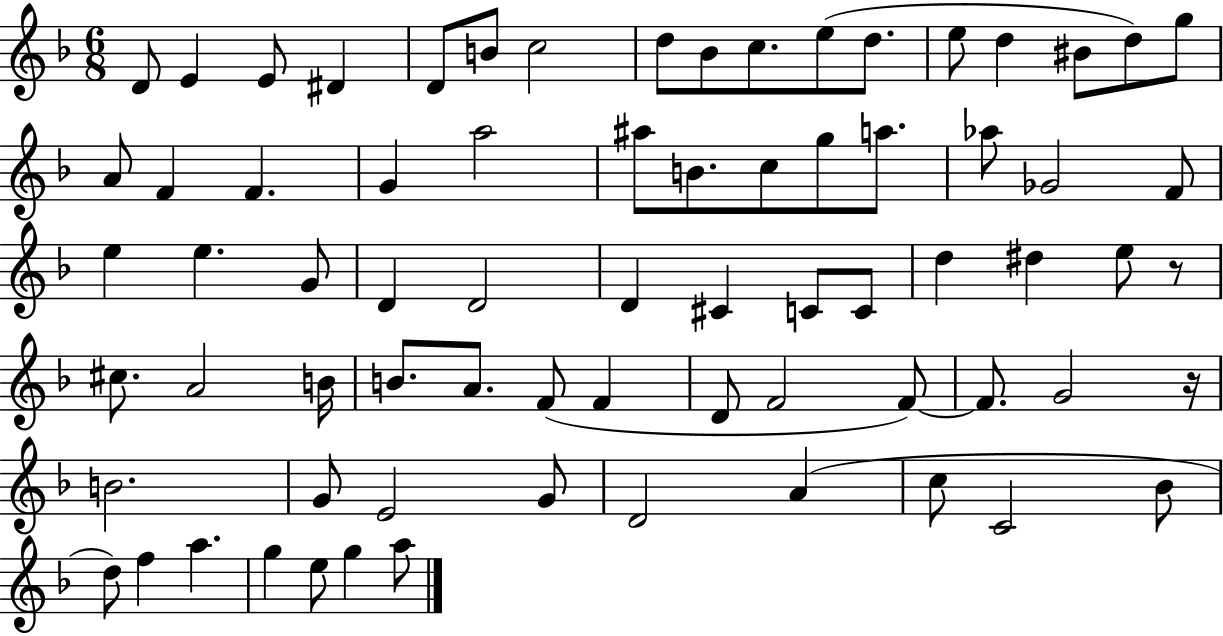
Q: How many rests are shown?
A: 2